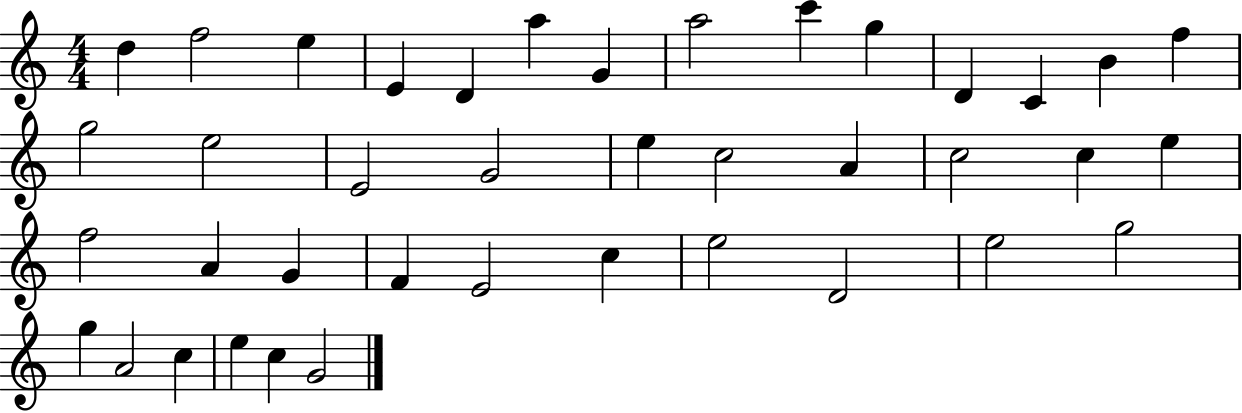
D5/q F5/h E5/q E4/q D4/q A5/q G4/q A5/h C6/q G5/q D4/q C4/q B4/q F5/q G5/h E5/h E4/h G4/h E5/q C5/h A4/q C5/h C5/q E5/q F5/h A4/q G4/q F4/q E4/h C5/q E5/h D4/h E5/h G5/h G5/q A4/h C5/q E5/q C5/q G4/h